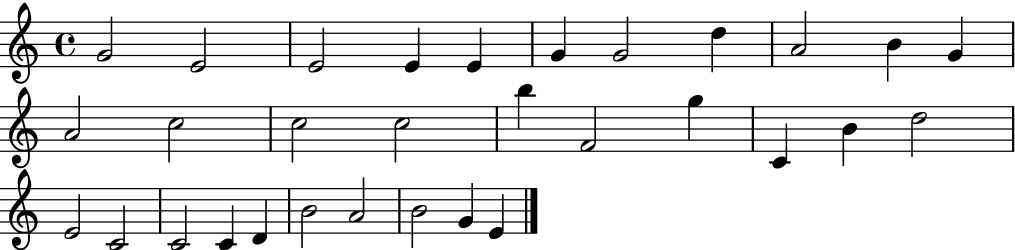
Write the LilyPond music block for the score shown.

{
  \clef treble
  \time 4/4
  \defaultTimeSignature
  \key c \major
  g'2 e'2 | e'2 e'4 e'4 | g'4 g'2 d''4 | a'2 b'4 g'4 | \break a'2 c''2 | c''2 c''2 | b''4 f'2 g''4 | c'4 b'4 d''2 | \break e'2 c'2 | c'2 c'4 d'4 | b'2 a'2 | b'2 g'4 e'4 | \break \bar "|."
}